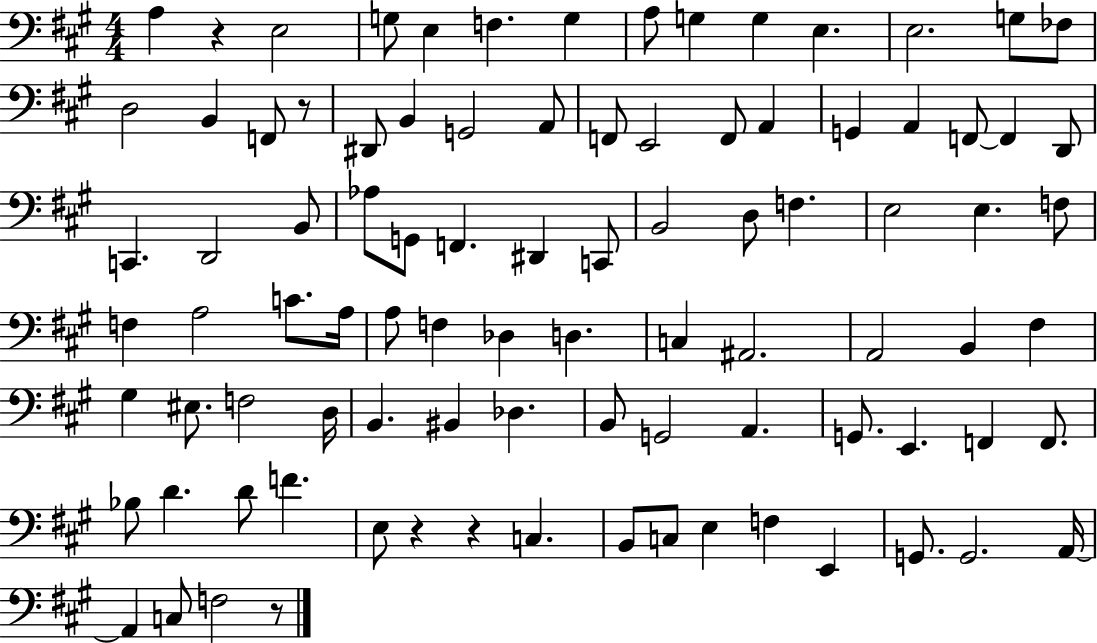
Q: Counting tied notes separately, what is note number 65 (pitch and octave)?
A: G2